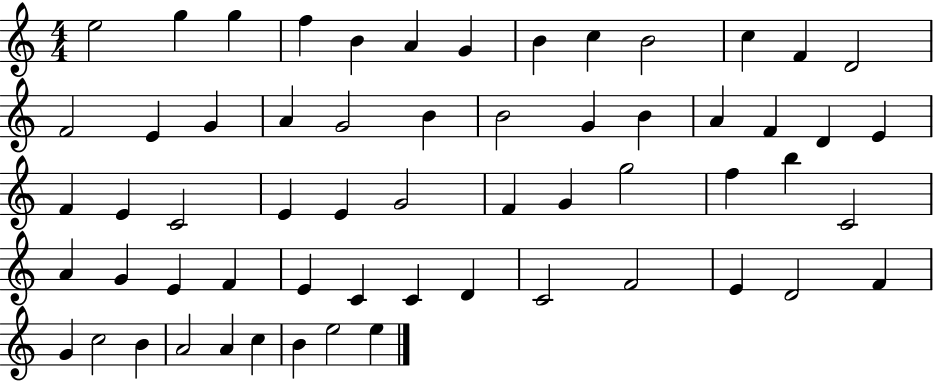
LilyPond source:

{
  \clef treble
  \numericTimeSignature
  \time 4/4
  \key c \major
  e''2 g''4 g''4 | f''4 b'4 a'4 g'4 | b'4 c''4 b'2 | c''4 f'4 d'2 | \break f'2 e'4 g'4 | a'4 g'2 b'4 | b'2 g'4 b'4 | a'4 f'4 d'4 e'4 | \break f'4 e'4 c'2 | e'4 e'4 g'2 | f'4 g'4 g''2 | f''4 b''4 c'2 | \break a'4 g'4 e'4 f'4 | e'4 c'4 c'4 d'4 | c'2 f'2 | e'4 d'2 f'4 | \break g'4 c''2 b'4 | a'2 a'4 c''4 | b'4 e''2 e''4 | \bar "|."
}